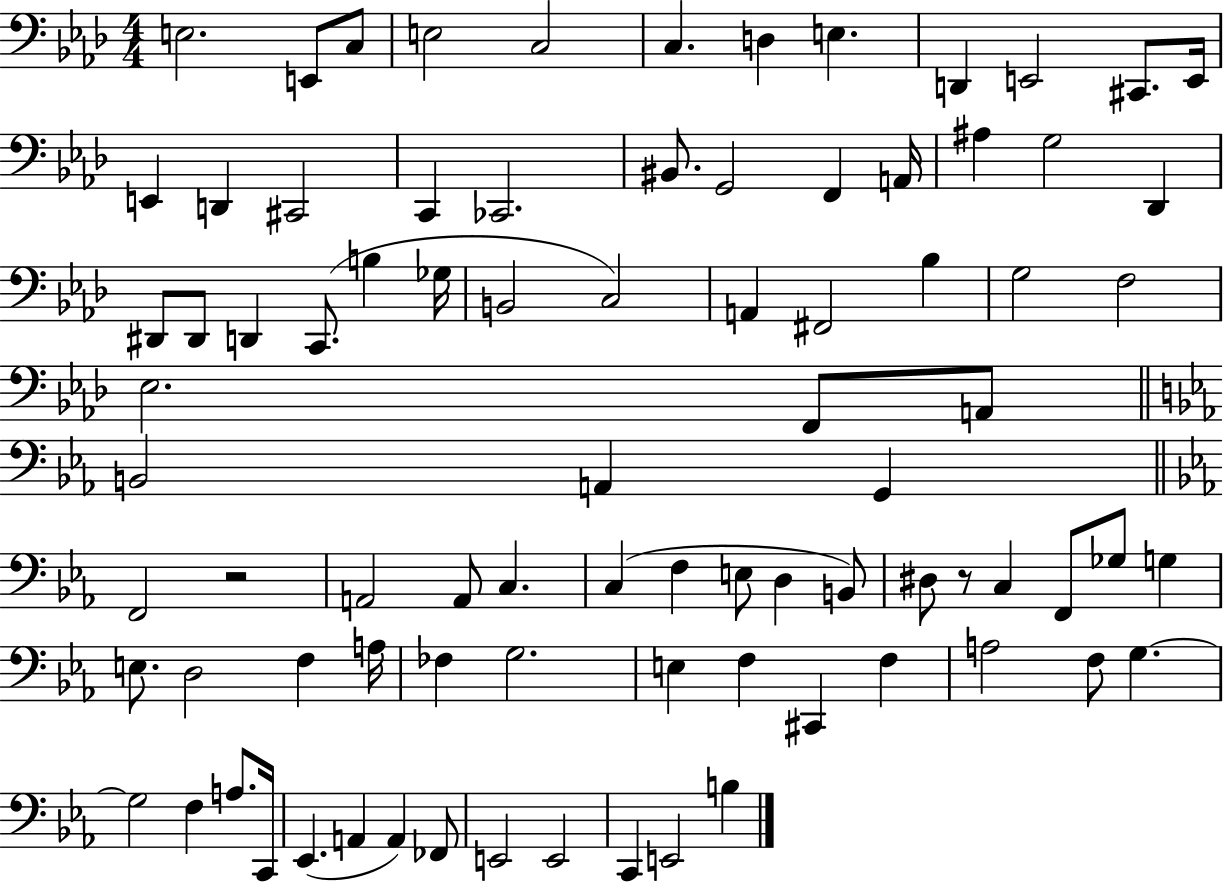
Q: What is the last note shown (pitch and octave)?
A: B3